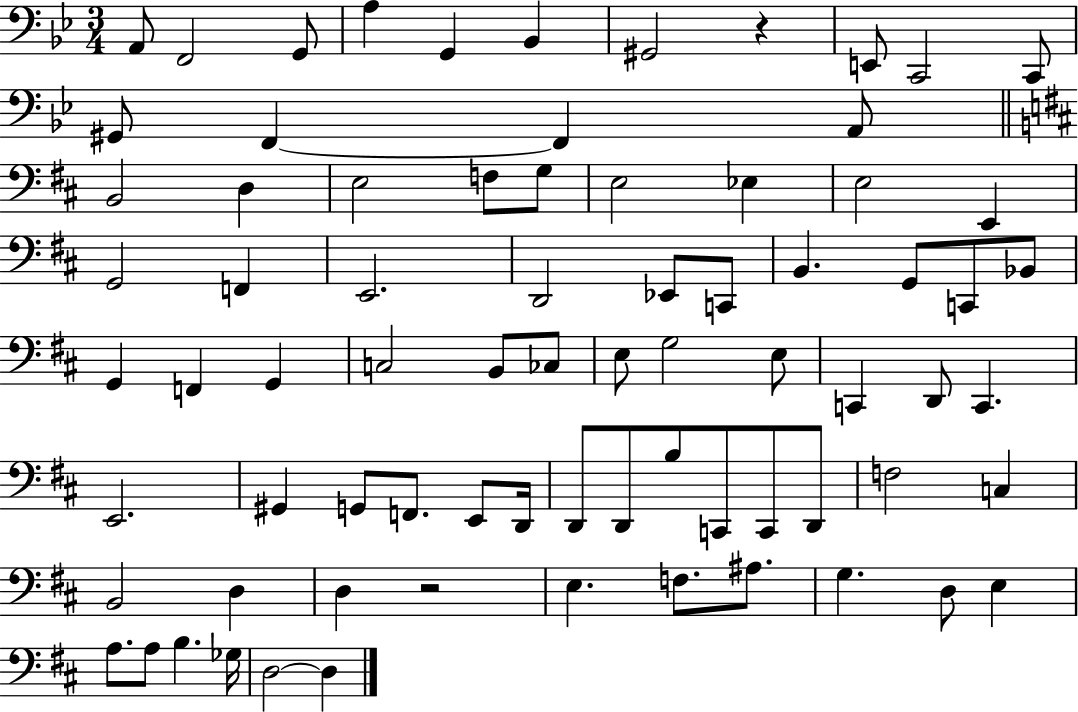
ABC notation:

X:1
T:
M:3/4
L:1/8
K:Bb clef=bass
A,, F,,4 G,, | A,2 G,,2 B,,2 | ^G,,4 z2 | =E,, C,,4 C,, |
^G,, F,,2- F,,2 A,, ||
K:D clef=bass
B,,4 D,2 | E,4 =F, G, | E,4 _E,2 | E,4 E,,2 |
G,,4 =F,,2 | E,,6 | D,,4 _E,, =C,, | B,,3 G,, =C,, _B,, |
G,,2 =F,,2 G,,2 | =C,4 B,, _C, | E, G,4 E, | =C,,2 D,, =C,,3 |
E,,6 | ^G,,2 =G,, =F,,3/2 E,, D,,/2 | D,, D,, B, =C,, =C,, D,, | =F,4 =C,2 |
B,,4 D,2 | D,2 z4 | E,3 =F,3/2 ^A,3/2 | G,3 D, E,2 |
A,3/2 A, B,3 _G,/2 | D,4- D,2 |]